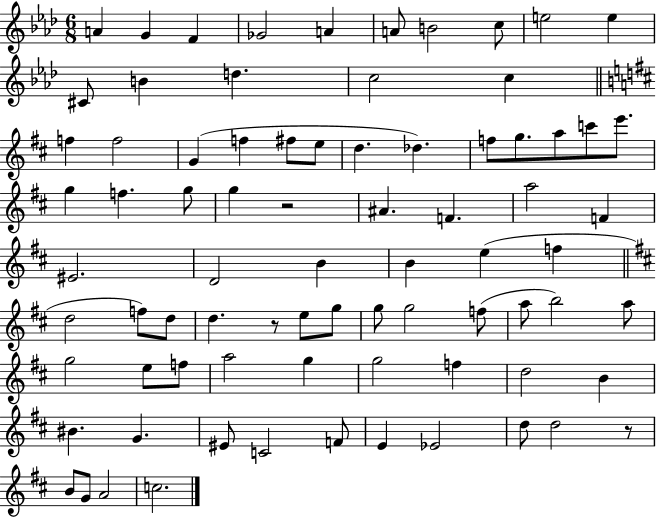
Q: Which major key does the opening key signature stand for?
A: Ab major